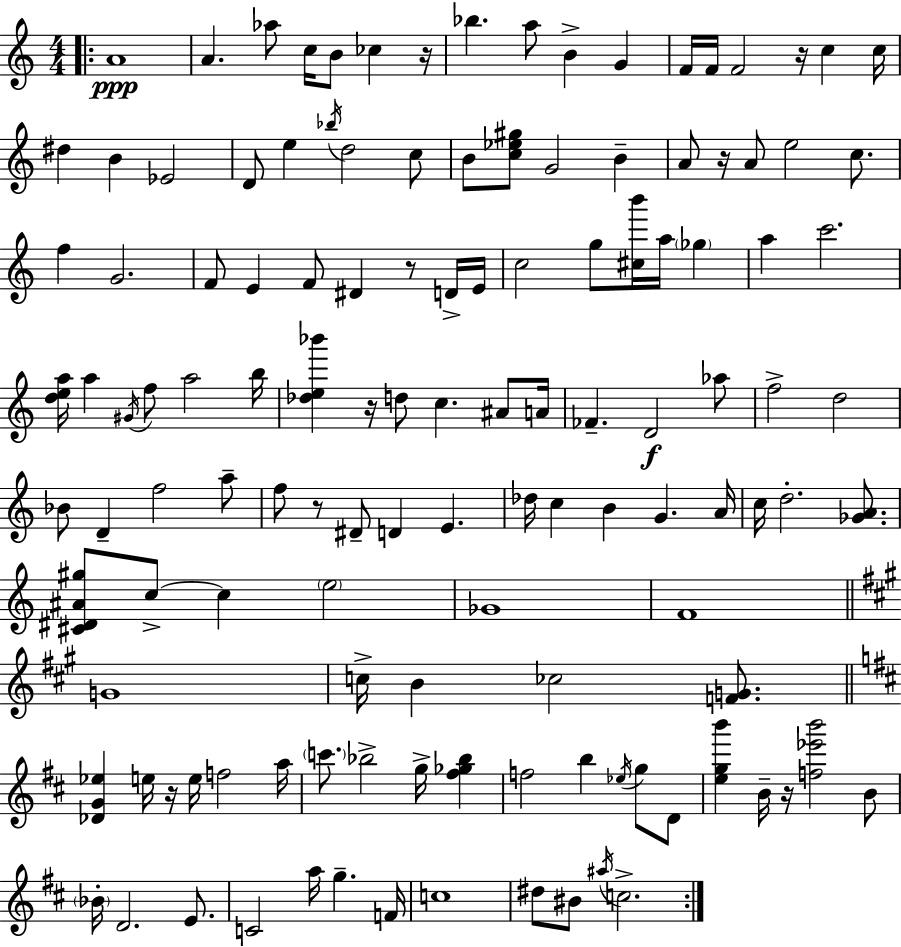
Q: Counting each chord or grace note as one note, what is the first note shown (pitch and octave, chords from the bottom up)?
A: A4